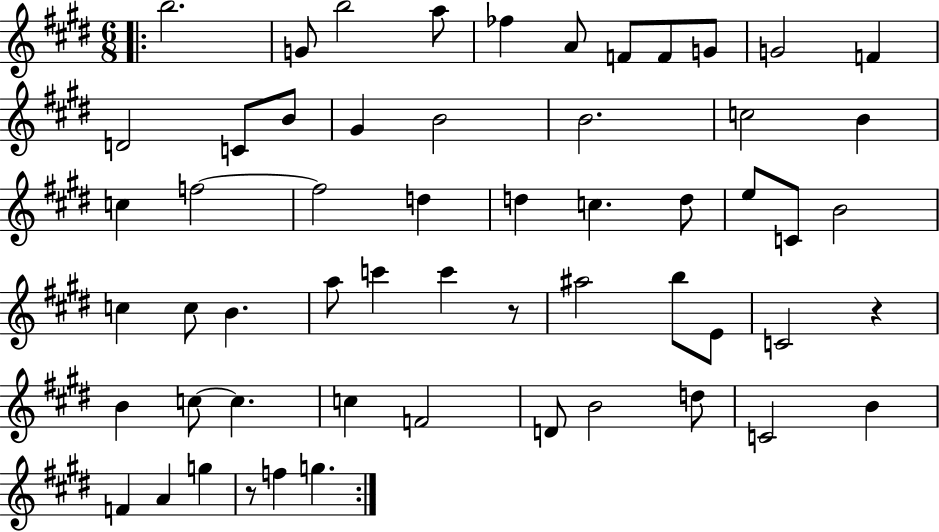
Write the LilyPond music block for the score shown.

{
  \clef treble
  \numericTimeSignature
  \time 6/8
  \key e \major
  \repeat volta 2 { \bar ".|:" b''2. | g'8 b''2 a''8 | fes''4 a'8 f'8 f'8 g'8 | g'2 f'4 | \break d'2 c'8 b'8 | gis'4 b'2 | b'2. | c''2 b'4 | \break c''4 f''2~ | f''2 d''4 | d''4 c''4. d''8 | e''8 c'8 b'2 | \break c''4 c''8 b'4. | a''8 c'''4 c'''4 r8 | ais''2 b''8 e'8 | c'2 r4 | \break b'4 c''8~ c''4. | c''4 f'2 | d'8 b'2 d''8 | c'2 b'4 | \break f'4 a'4 g''4 | r8 f''4 g''4. | }
}